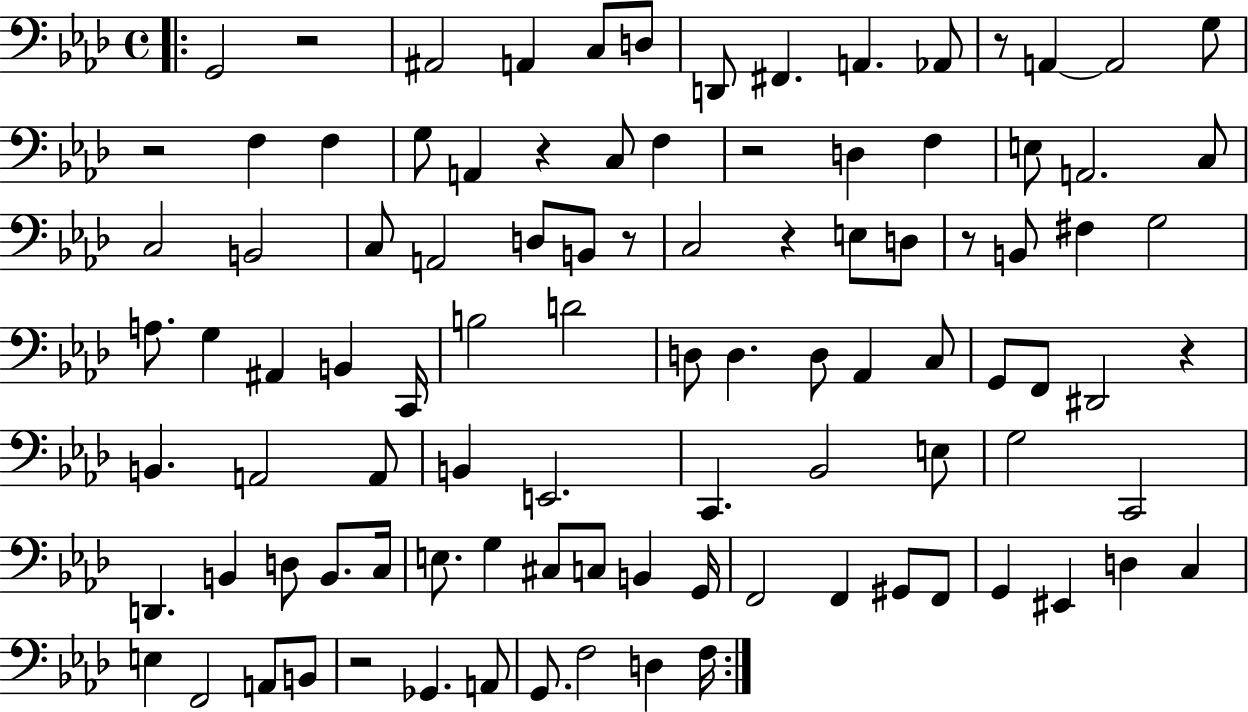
X:1
T:
M:C
L:1/8
K:Ab clef=bass
|: G,,4 z4 | ^A,,4 =A,,2 C, =D, | =D,, ^F,,3 =A,,3 _A,, | z =A,,2- =A,,4 G, |
z4 F,2 F,2 | G, =A,,2 z2 C, F,2 | z4 =D,2 F,2 | =E, =A,,6 C, |
C,4 =B,,4 | C, =A,,4 =D, =B,, z | C,4 z2 =E, =D, | z =B,, ^F,2 G,4 |
=A,3/2 G,2 ^A,,2 =B,,2 C,,/2 | =B,4 =D4 | =D, =D,3 =D, A,,2 C, | G,, F,, ^D,,4 z2 |
=B,,3 =A,,4 =A,, | =B,,2 =E,,6 | C,,3 B,,4 =E, | G,4 C,,4 |
=D,,3 =B,,2 =D, =B,,3/2 C,/2 | =E,3/2 G,2 ^C, =C, =B,,2 G,,/2 | F,,4 F,,2 ^G,, F,, | G,,2 ^E,,2 =D,2 C,2 |
=E,2 F,,4 =A,, =B,, | z4 _G,,3 =A,, | G,,3/2 F,4 =D,2 F,/2 :|